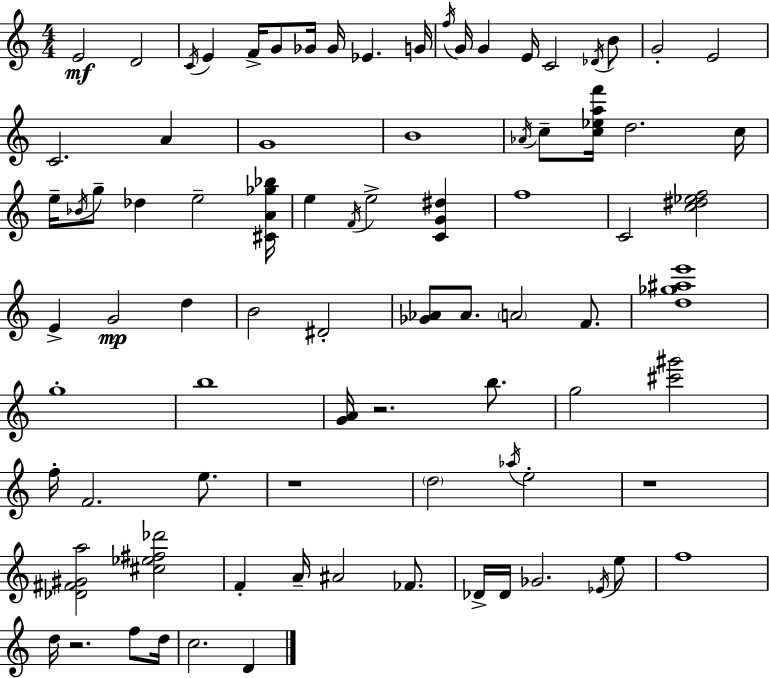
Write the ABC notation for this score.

X:1
T:
M:4/4
L:1/8
K:C
!mf!E4 D4 | {/C/2} E2 !accent!F/2 G _G/2 _G/2 _E3 =G/2 | {/f/2} G/2 G2 E/2 C4 {/_D/2} B | .G4 E4 |
C6 A2 | G8 | B8 | {/_A/2} !tenuto!c [c_e=af']/2 d6 c/2 |
!tenuto!e/2 {/_B/2} !tenuto!g _d2 !tenuto!e4 [^CA_g_b]/2 | e2 {/F/2} !accent!e4 [CG^d]2 | f8 | C4 [c^d_ef]4 |
!accent!E2 !mp!G4 d2 | B4 .^D4 | [_G_A] _A3/2 =A4 F3/2 | [d_g^ae']8 |
.g8 | b8 | [GA]/2 z6 b3/2 | g4 [^c'^g']4 |
.f/2 F6 e3/2 | z8 | d4 {/_a/2} .e4 | z8 |
[_D^F^Ga]4 [^c_e^f_d']4 | .F2 !tenuto!A/2 ^A4 _F3/2 | !accent!_D/2 _D/2 _G6 {/_E/2} =e | f8 |
d/2 z6 f d/2 | c6 D2 |]